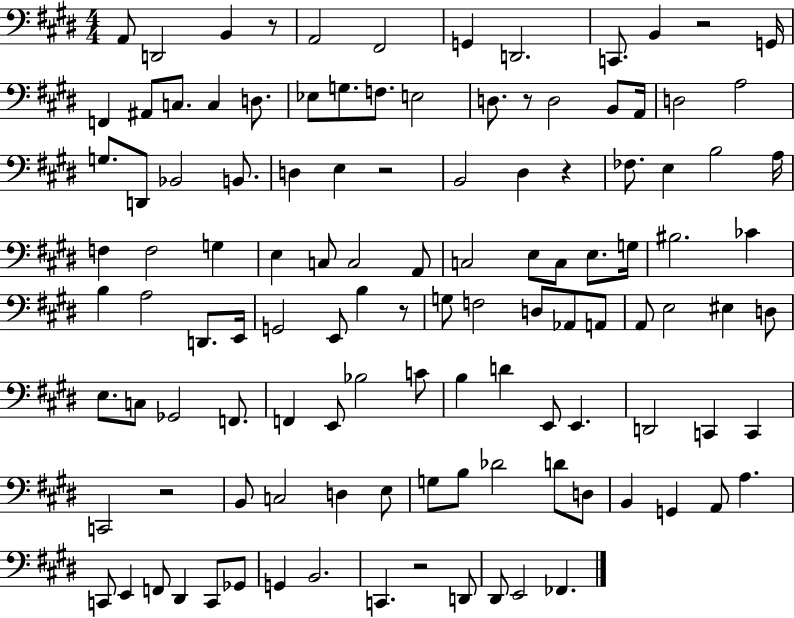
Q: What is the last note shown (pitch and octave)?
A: Fb2